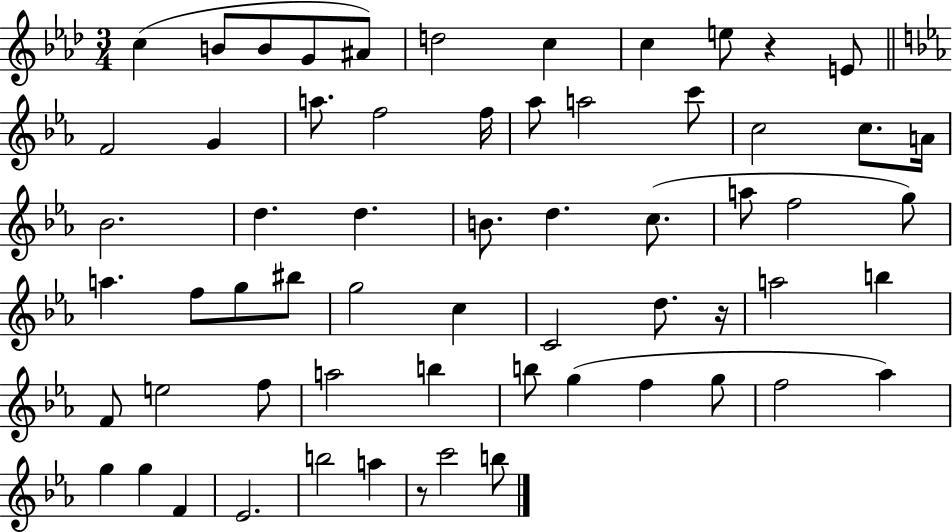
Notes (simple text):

C5/q B4/e B4/e G4/e A#4/e D5/h C5/q C5/q E5/e R/q E4/e F4/h G4/q A5/e. F5/h F5/s Ab5/e A5/h C6/e C5/h C5/e. A4/s Bb4/h. D5/q. D5/q. B4/e. D5/q. C5/e. A5/e F5/h G5/e A5/q. F5/e G5/e B#5/e G5/h C5/q C4/h D5/e. R/s A5/h B5/q F4/e E5/h F5/e A5/h B5/q B5/e G5/q F5/q G5/e F5/h Ab5/q G5/q G5/q F4/q Eb4/h. B5/h A5/q R/e C6/h B5/e